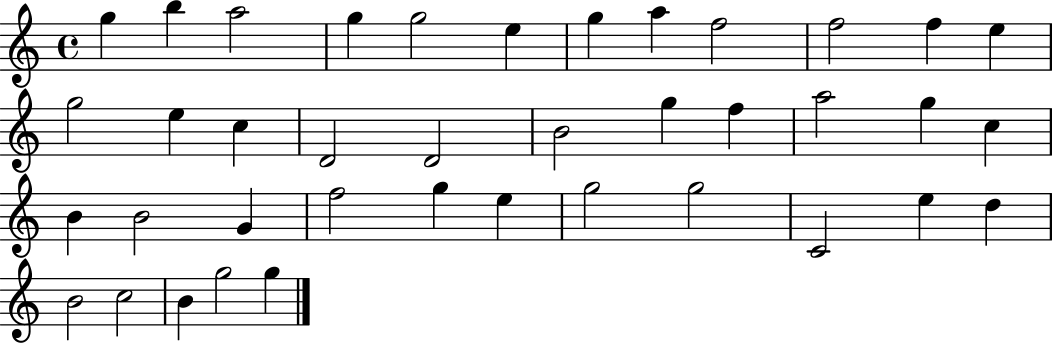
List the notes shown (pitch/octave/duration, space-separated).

G5/q B5/q A5/h G5/q G5/h E5/q G5/q A5/q F5/h F5/h F5/q E5/q G5/h E5/q C5/q D4/h D4/h B4/h G5/q F5/q A5/h G5/q C5/q B4/q B4/h G4/q F5/h G5/q E5/q G5/h G5/h C4/h E5/q D5/q B4/h C5/h B4/q G5/h G5/q